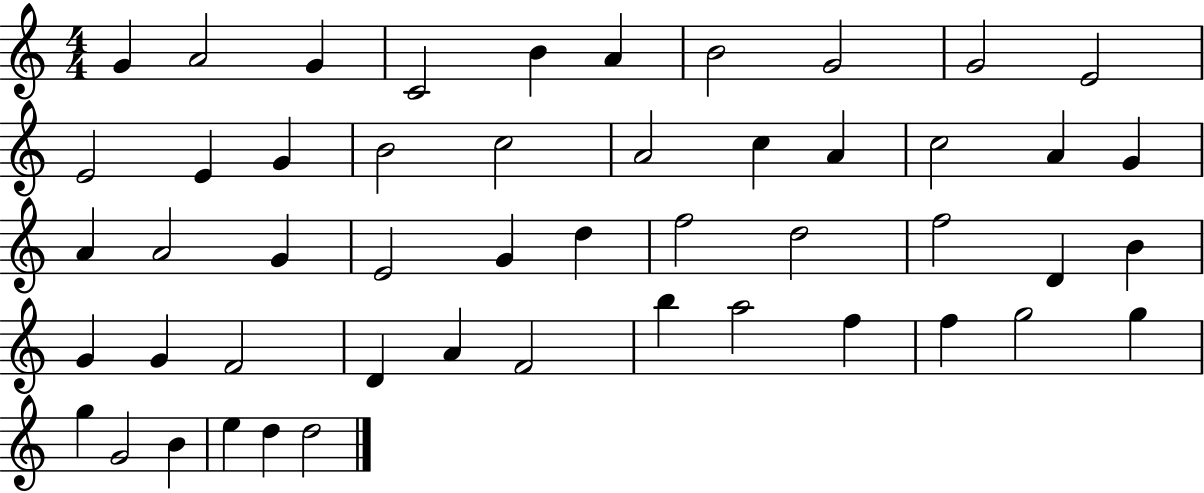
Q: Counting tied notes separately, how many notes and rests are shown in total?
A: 50